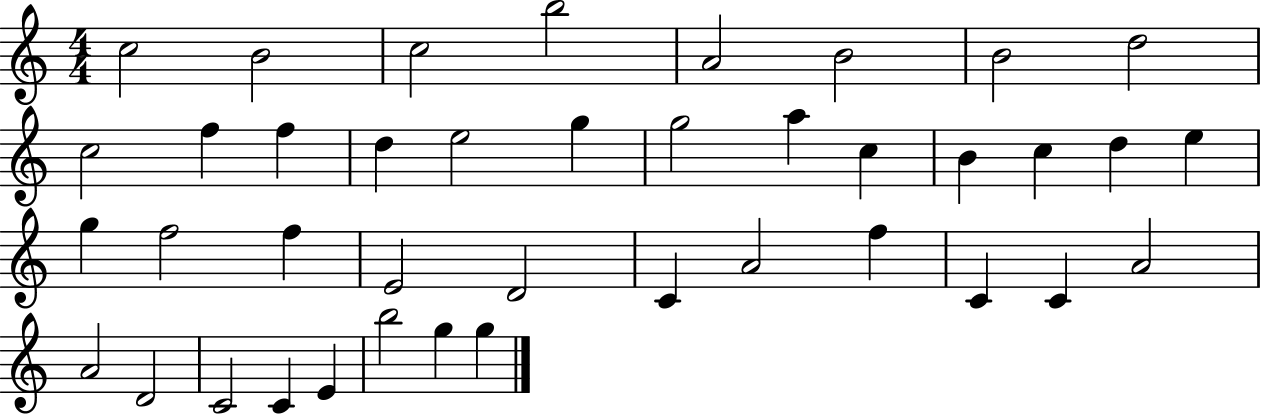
{
  \clef treble
  \numericTimeSignature
  \time 4/4
  \key c \major
  c''2 b'2 | c''2 b''2 | a'2 b'2 | b'2 d''2 | \break c''2 f''4 f''4 | d''4 e''2 g''4 | g''2 a''4 c''4 | b'4 c''4 d''4 e''4 | \break g''4 f''2 f''4 | e'2 d'2 | c'4 a'2 f''4 | c'4 c'4 a'2 | \break a'2 d'2 | c'2 c'4 e'4 | b''2 g''4 g''4 | \bar "|."
}